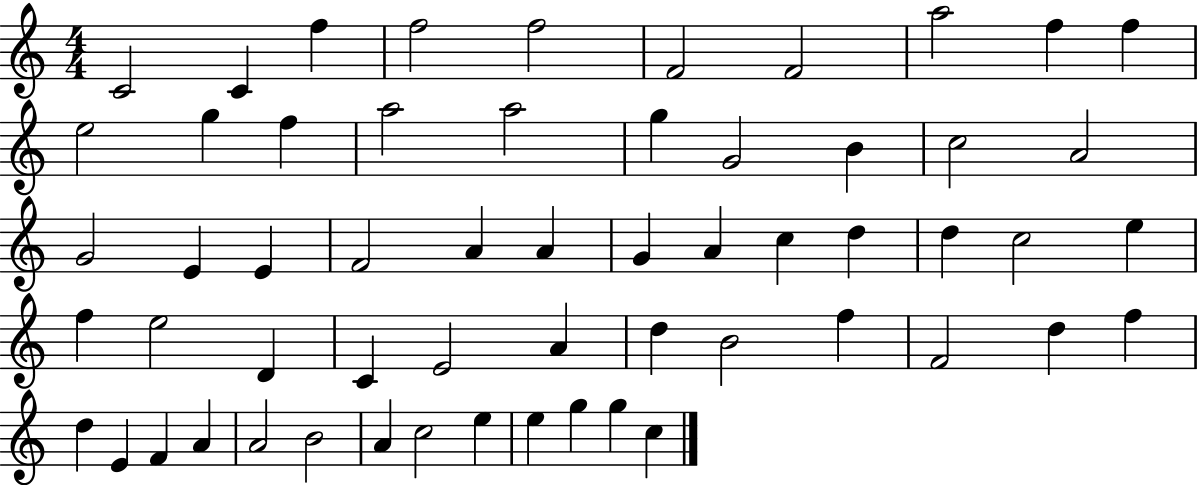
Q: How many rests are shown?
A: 0